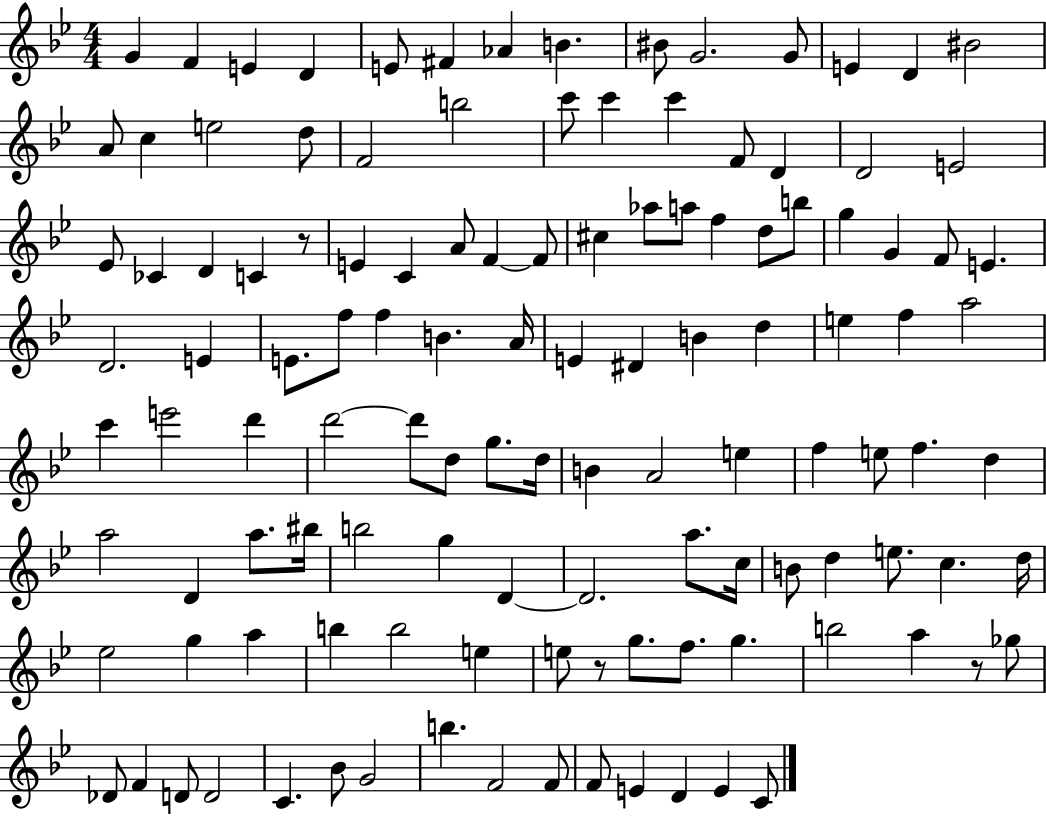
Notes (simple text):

G4/q F4/q E4/q D4/q E4/e F#4/q Ab4/q B4/q. B#4/e G4/h. G4/e E4/q D4/q B#4/h A4/e C5/q E5/h D5/e F4/h B5/h C6/e C6/q C6/q F4/e D4/q D4/h E4/h Eb4/e Cb4/q D4/q C4/q R/e E4/q C4/q A4/e F4/q F4/e C#5/q Ab5/e A5/e F5/q D5/e B5/e G5/q G4/q F4/e E4/q. D4/h. E4/q E4/e. F5/e F5/q B4/q. A4/s E4/q D#4/q B4/q D5/q E5/q F5/q A5/h C6/q E6/h D6/q D6/h D6/e D5/e G5/e. D5/s B4/q A4/h E5/q F5/q E5/e F5/q. D5/q A5/h D4/q A5/e. B#5/s B5/h G5/q D4/q D4/h. A5/e. C5/s B4/e D5/q E5/e. C5/q. D5/s Eb5/h G5/q A5/q B5/q B5/h E5/q E5/e R/e G5/e. F5/e. G5/q. B5/h A5/q R/e Gb5/e Db4/e F4/q D4/e D4/h C4/q. Bb4/e G4/h B5/q. F4/h F4/e F4/e E4/q D4/q E4/q C4/e